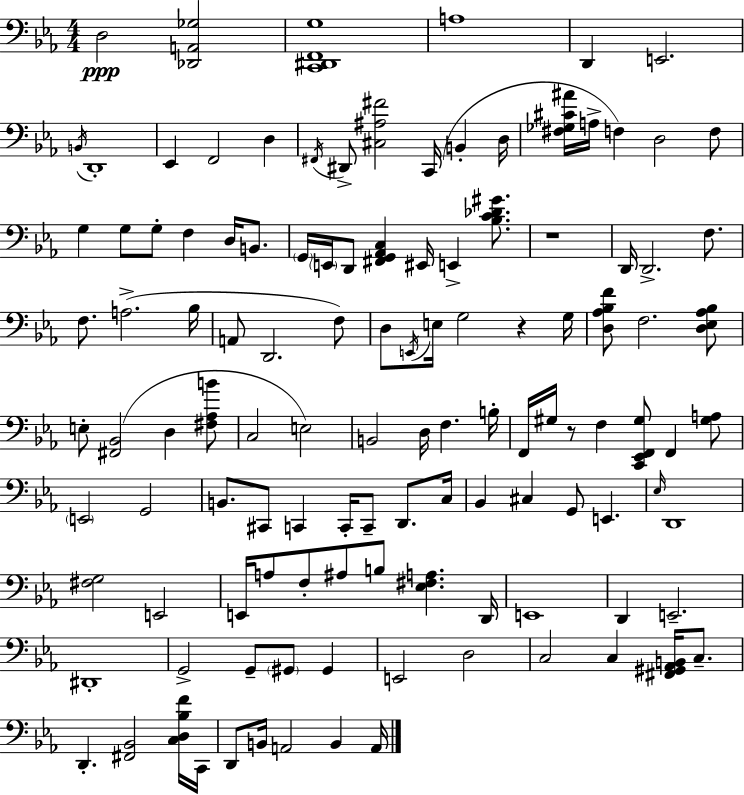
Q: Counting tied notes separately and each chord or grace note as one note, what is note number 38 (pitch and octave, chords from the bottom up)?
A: F3